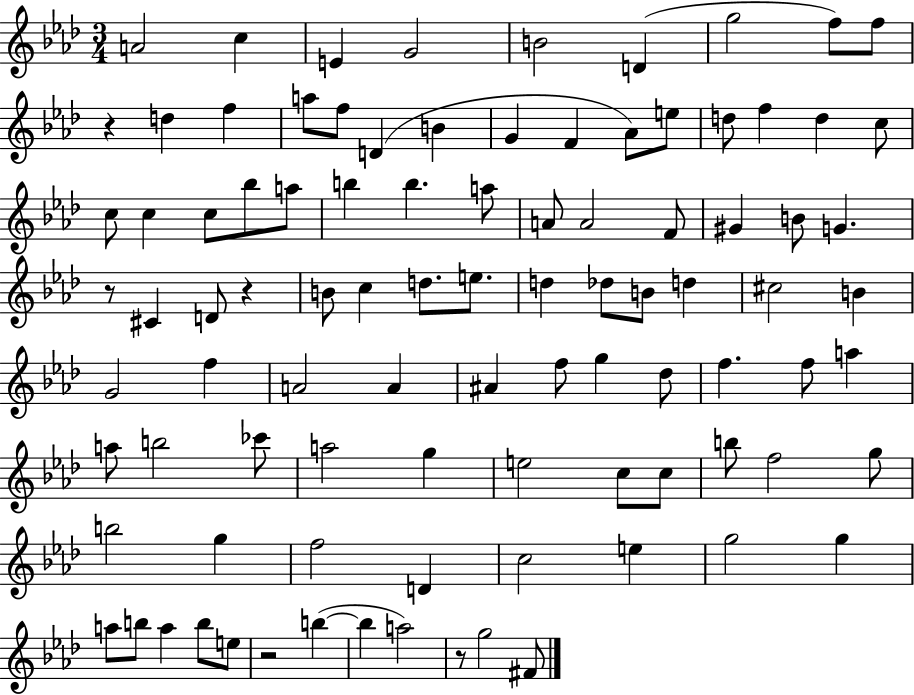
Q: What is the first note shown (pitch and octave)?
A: A4